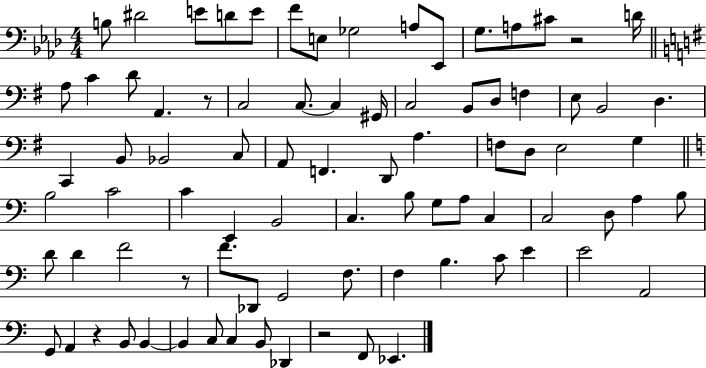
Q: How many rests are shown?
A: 5